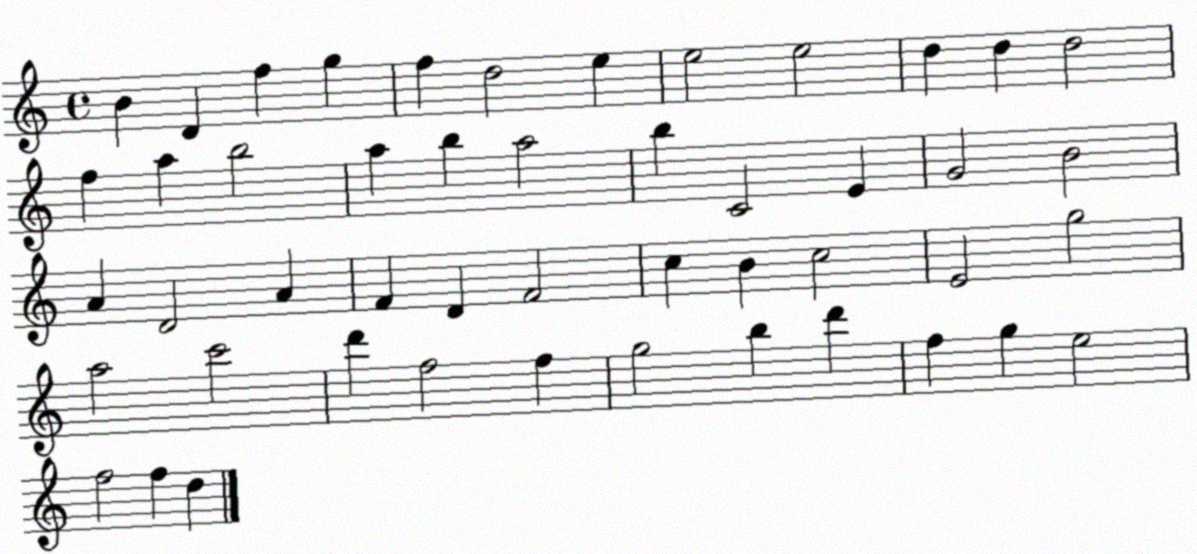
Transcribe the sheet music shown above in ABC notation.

X:1
T:
M:C
L:1/8
K:C
B2 D2 f2 g2 | f2 d4 e2 | e4 e4 | d2 d2 d4 |
f2 a2 b4 | a2 b2 a4 | b2 C4 E2 | G4 B4 |
A2 D4 A2 | F2 D2 F4 | c2 B2 c4 | E4 g4 |
a4 c'4 | d'2 f4 f2 | g4 b2 d'2 | f2 g2 e4 |
f4 f2 d2 |]